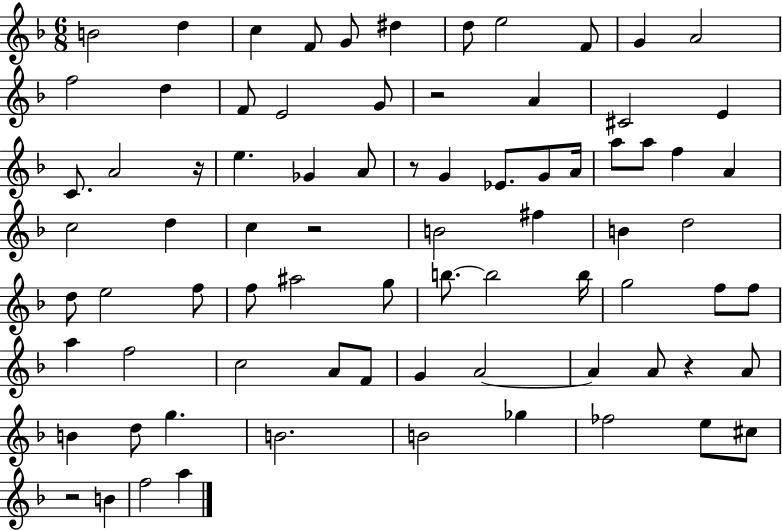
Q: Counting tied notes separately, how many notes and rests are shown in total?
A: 79